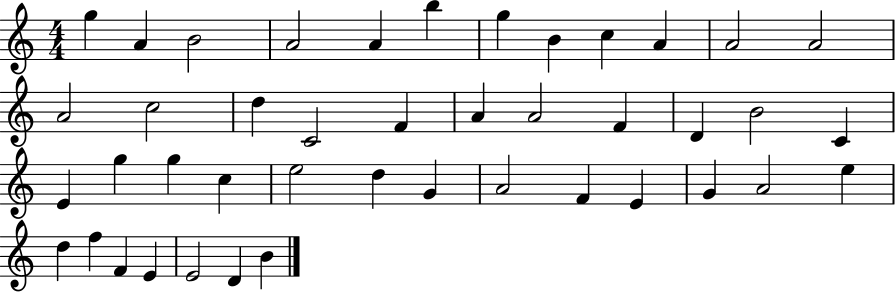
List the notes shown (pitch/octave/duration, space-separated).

G5/q A4/q B4/h A4/h A4/q B5/q G5/q B4/q C5/q A4/q A4/h A4/h A4/h C5/h D5/q C4/h F4/q A4/q A4/h F4/q D4/q B4/h C4/q E4/q G5/q G5/q C5/q E5/h D5/q G4/q A4/h F4/q E4/q G4/q A4/h E5/q D5/q F5/q F4/q E4/q E4/h D4/q B4/q